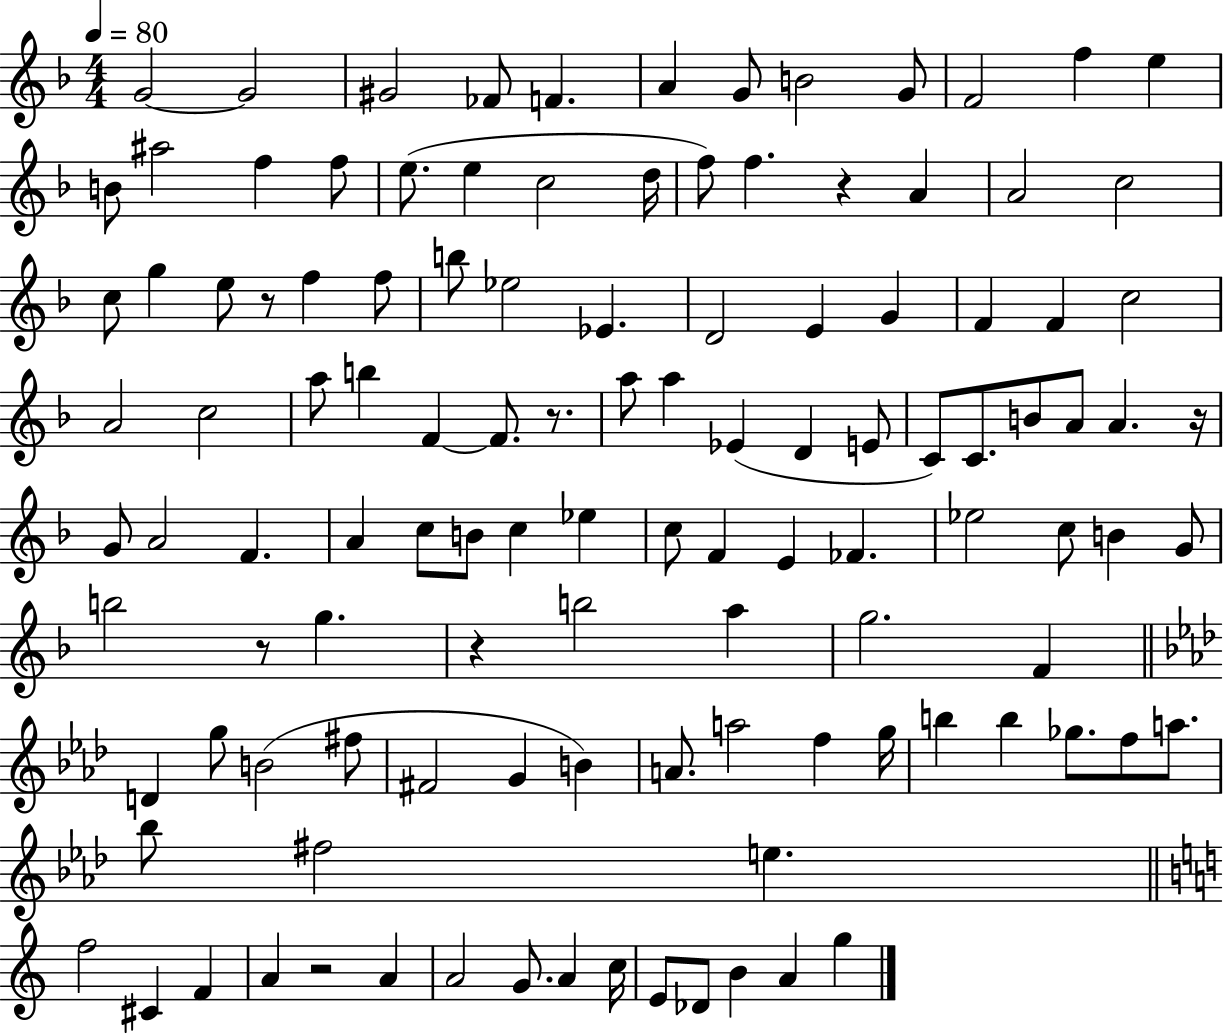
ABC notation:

X:1
T:
M:4/4
L:1/8
Q:1/4=80
K:F
G4- G4 | ^G4 _F =F3 | A2 G =B4 G | F4 f2 e2 |
=B ^a4 f2 f | (e3/2 e2 c4 d/2 | f) f3 z2 A2 | A4 c4 |
c g2 e z f2 f | =b _e4 _E3 | D4 E2 G2 | F2 F2 c4 |
A4 c4 | a =b2 F2- F3/2 z3/2 | a a2 (_E2 D2 =E | C) C3/2 =B A A3 z/2 |
G A4 F3 | A2 c =B c2 _e2 | c F2 E2 _F3 | _e4 c =B2 G |
=b4 z g3 | z2 =b4 a2 | g6 F2 ||
K:Fm
=D2 g (=B4 ^f | ^F4 G2 =B2) | =A3/2 =a4 f2 g/2 | =b2 =b2 _g3/2 f =a3/2 |
b ^f4 =e3 ||
K:Am
f4 ^C2 F2 | A2 z4 A2 | A4 G3/2 A2 c/2 | E _D B2 A2 g2 |]